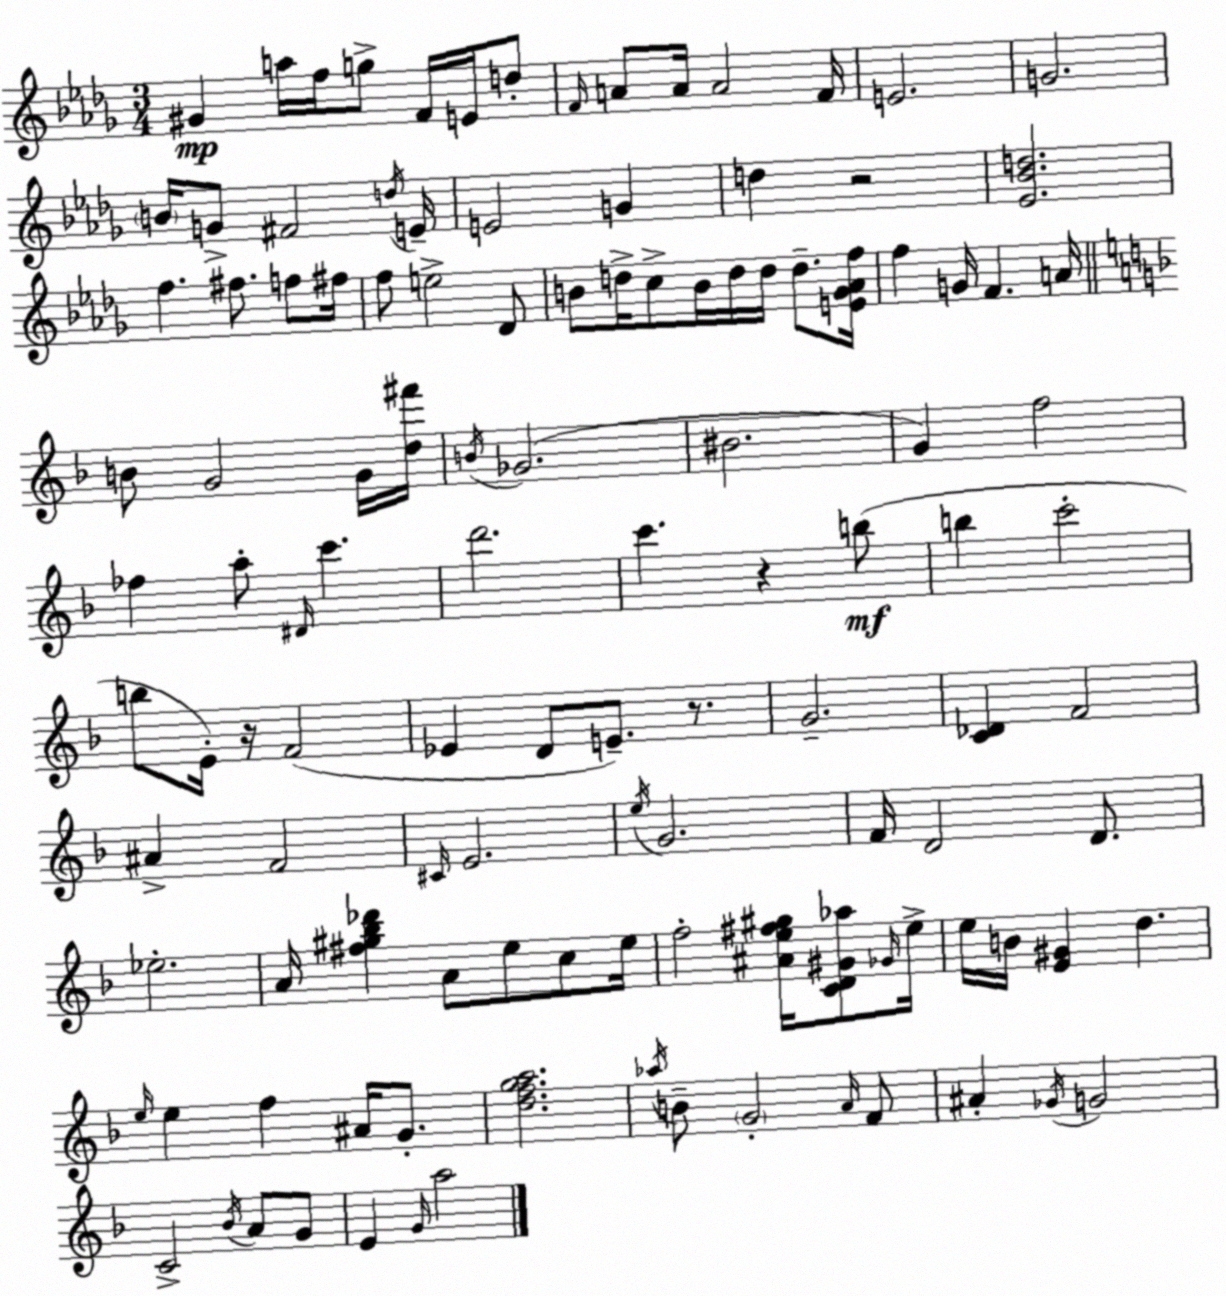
X:1
T:
M:3/4
L:1/8
K:Bbm
!mp!^G2 =a/2 f/2 !accent!=g F/2 =E/2 .=d | {F/2} =A =A/2 =A4 F/2 | =E6 | =G6 |
=B/2 !accent!=G ^F4 {/=d/2} !tenuto!=E/2 | =E4 =G2 | =d2 z4 | [EB=d]6 |
f3 ^f3/2 =f ^f/2 | f !accent!=e4 D | =B !accent!=d/2 !accent!c =B/2 =d/2 =d/2 !tenuto!=d3/2 [=EGAf]/2 | f2 =G/2 F3 =A/2 ||
K:F
=B G4 G/2 [d^f']/2 | {/=B/2} (_G6 | ^B6 | G2) f4 |
_f2 .a {^D/2} c'3 | d'6 | c'3 z2 (!mf!=b | =b2 .c'4 |
=b .E/2) z/2 (F4 | _E2 D !tenuto!=E3/2) z3/2 | !tenuto!G6 | [C_D]2 F4 |
!accent!^A2 F4 | {^C/2} E6 | {/e/2} G6 | F/2 D4 D3/2 |
._e6 | A/2 [^f^gb_d']2 A e c e/2 | .f4 [^Ae^f^g]/2 [CD^G_a] {_G/2} !accent!e/2 | e/2 =B/2 [E^G]2 d3 |
{e/2} e2 f2 ^A/2 .G3/2 | [dfga]6 | {/_a/2} !tenuto!=B .G4 {=A/2} F | .^A2 {/_G/2} =G4 |
!accent!C4 {/B/2} A G | E2 {G/2} a4 |]